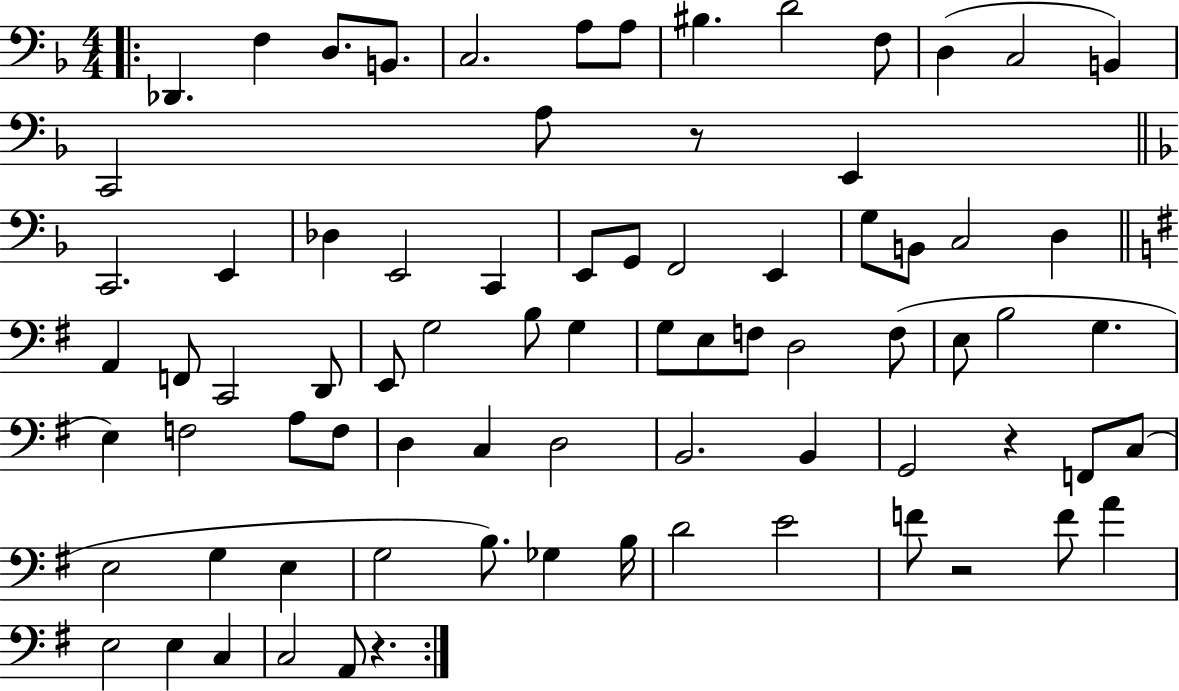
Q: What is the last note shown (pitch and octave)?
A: A2